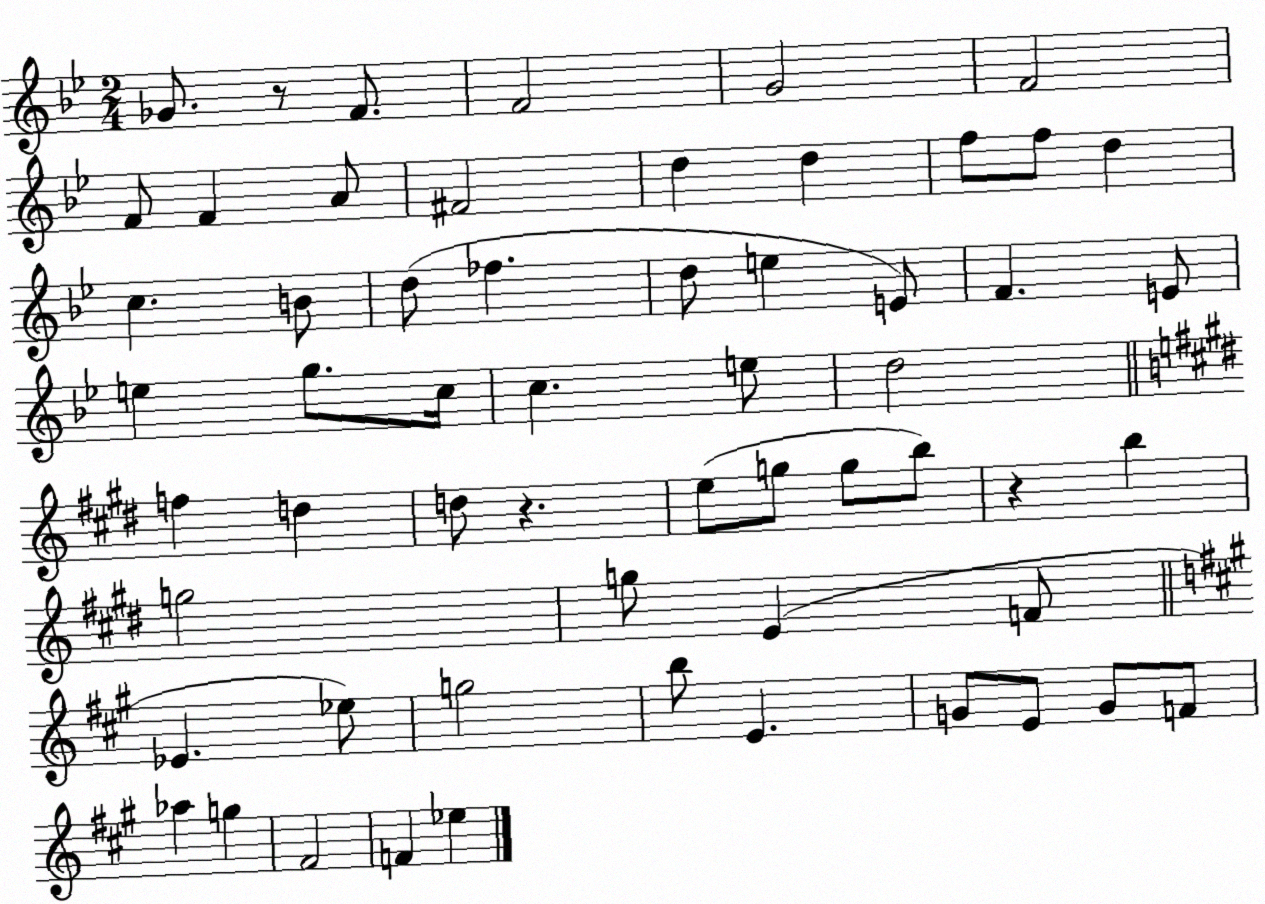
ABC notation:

X:1
T:
M:2/4
L:1/8
K:Bb
_G3/2 z F3/2 | F4 | G4 | F4 |
F F2 A | ^F4 | d2 d2 | f f d2 |
c3 =B | (d _f3 | d =e2 =E) | F3 =E |
=e2 g3/2 c/2 | c3 =e | d4 ||
K:E
=f2 =d2 | =d z3 | (e =g =g b) | z2 b2 |
=g4 | =g (E2 =F ||
K:A
_E3 _e) | =g4 | b E3 | =G E =G =F |
_a2 =g2 | F4 | =F2 _e2 |]